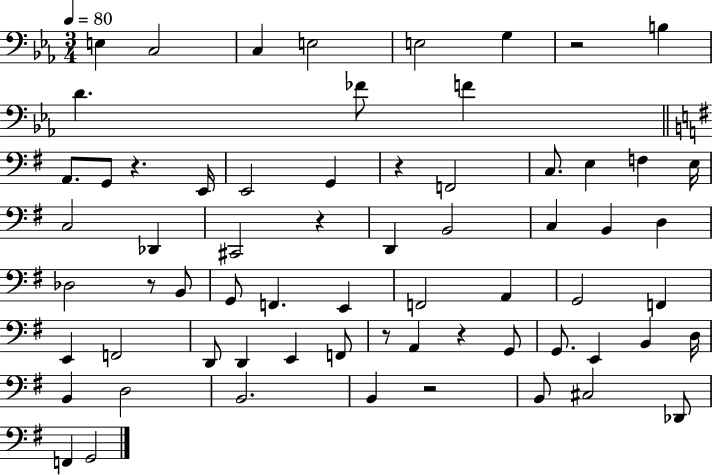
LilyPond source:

{
  \clef bass
  \numericTimeSignature
  \time 3/4
  \key ees \major
  \tempo 4 = 80
  e4 c2 | c4 e2 | e2 g4 | r2 b4 | \break d'4. fes'8 f'4 | \bar "||" \break \key g \major a,8. g,8 r4. e,16 | e,2 g,4 | r4 f,2 | c8. e4 f4 e16 | \break c2 des,4 | cis,2 r4 | d,4 b,2 | c4 b,4 d4 | \break des2 r8 b,8 | g,8 f,4. e,4 | f,2 a,4 | g,2 f,4 | \break e,4 f,2 | d,8 d,4 e,4 f,8 | r8 a,4 r4 g,8 | g,8. e,4 b,4 d16 | \break b,4 d2 | b,2. | b,4 r2 | b,8 cis2 des,8 | \break f,4 g,2 | \bar "|."
}